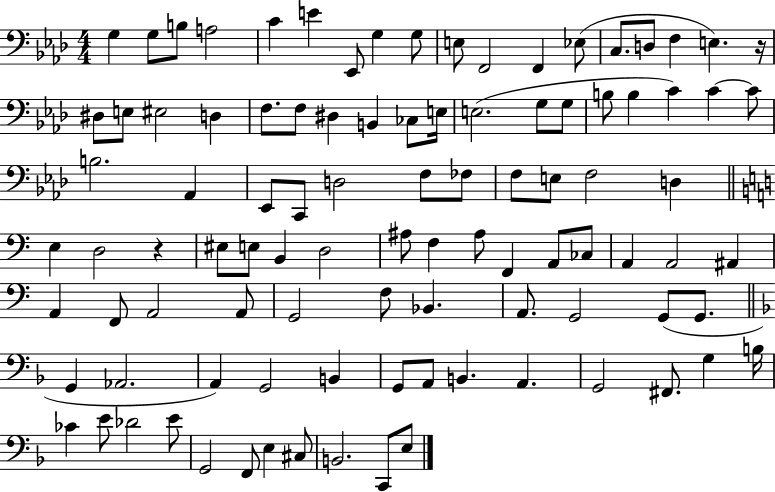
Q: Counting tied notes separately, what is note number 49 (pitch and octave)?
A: E#3